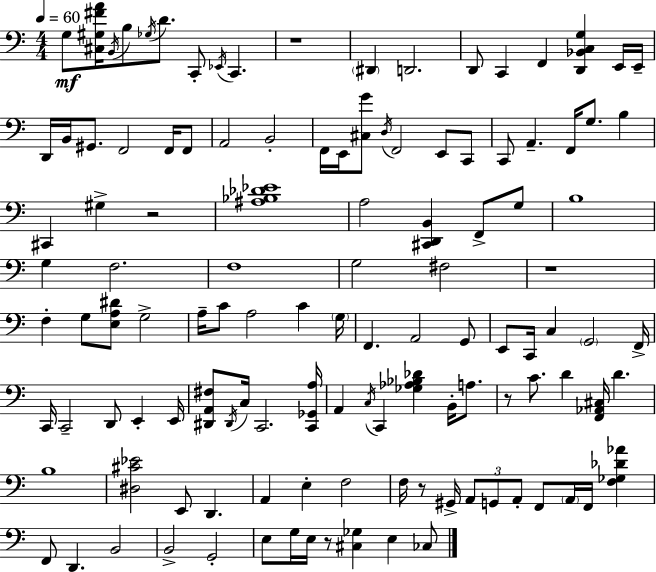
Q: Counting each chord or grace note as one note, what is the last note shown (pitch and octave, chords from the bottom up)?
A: Cb3